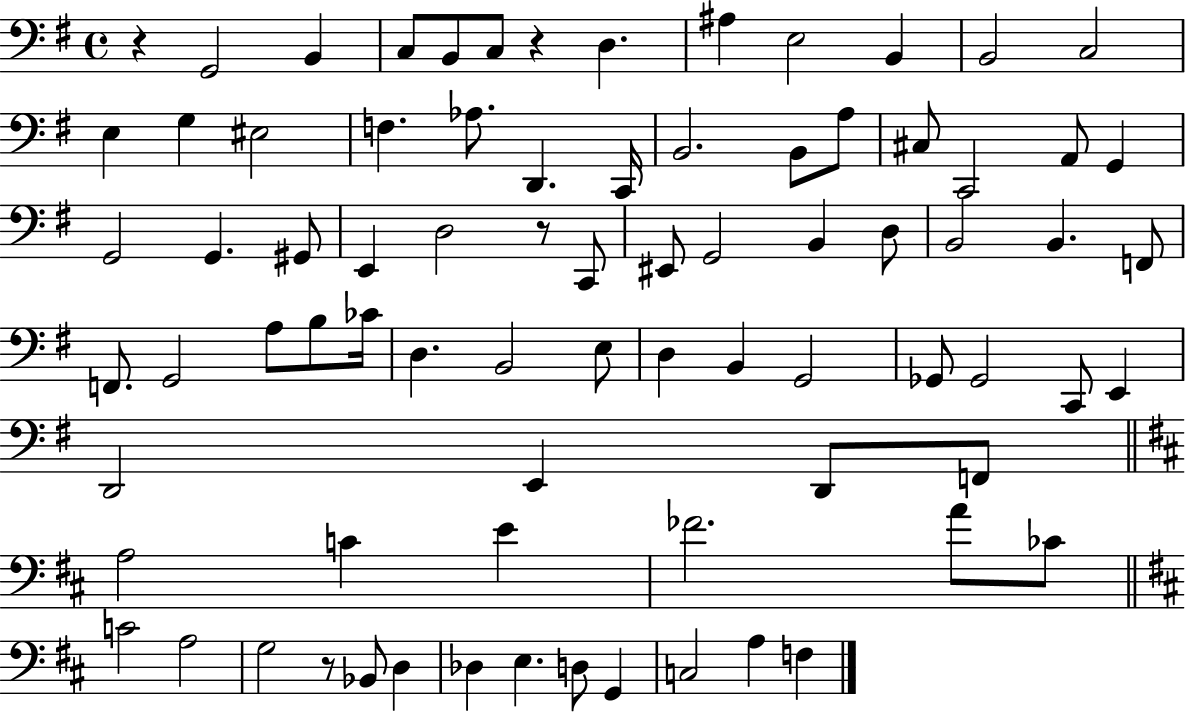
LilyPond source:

{
  \clef bass
  \time 4/4
  \defaultTimeSignature
  \key g \major
  r4 g,2 b,4 | c8 b,8 c8 r4 d4. | ais4 e2 b,4 | b,2 c2 | \break e4 g4 eis2 | f4. aes8. d,4. c,16 | b,2. b,8 a8 | cis8 c,2 a,8 g,4 | \break g,2 g,4. gis,8 | e,4 d2 r8 c,8 | eis,8 g,2 b,4 d8 | b,2 b,4. f,8 | \break f,8. g,2 a8 b8 ces'16 | d4. b,2 e8 | d4 b,4 g,2 | ges,8 ges,2 c,8 e,4 | \break d,2 e,4 d,8 f,8 | \bar "||" \break \key d \major a2 c'4 e'4 | fes'2. a'8 ces'8 | \bar "||" \break \key d \major c'2 a2 | g2 r8 bes,8 d4 | des4 e4. d8 g,4 | c2 a4 f4 | \break \bar "|."
}